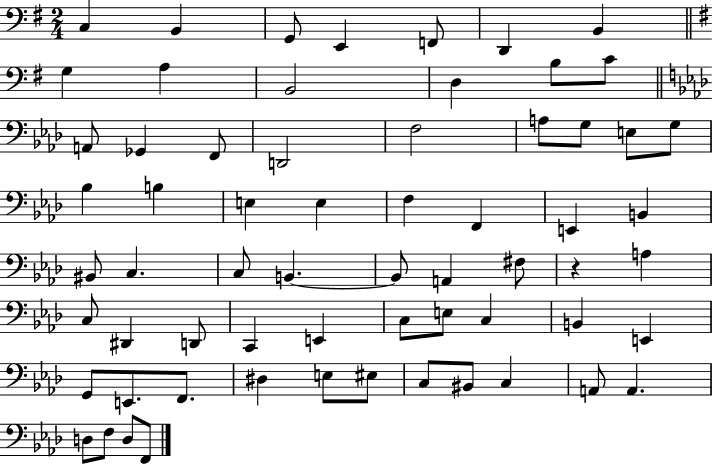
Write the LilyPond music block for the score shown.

{
  \clef bass
  \numericTimeSignature
  \time 2/4
  \key g \major
  c4 b,4 | g,8 e,4 f,8 | d,4 b,4 | \bar "||" \break \key e \minor g4 a4 | b,2 | d4 b8 c'8 | \bar "||" \break \key aes \major a,8 ges,4 f,8 | d,2 | f2 | a8 g8 e8 g8 | \break bes4 b4 | e4 e4 | f4 f,4 | e,4 b,4 | \break bis,8 c4. | c8 b,4.~ | b,8 a,4 fis8 | r4 a4 | \break c8 dis,4 d,8 | c,4 e,4 | c8 e8 c4 | b,4 e,4 | \break g,8 e,8. f,8. | dis4 e8 eis8 | c8 bis,8 c4 | a,8 a,4. | \break d8 f8 d8 f,8 | \bar "|."
}